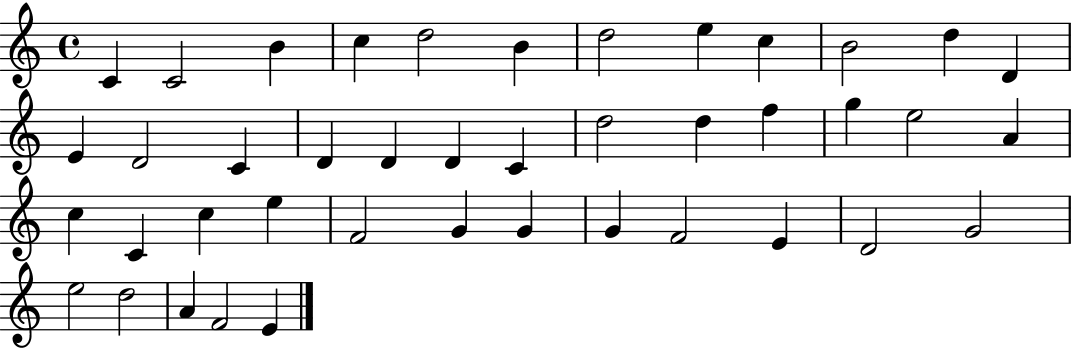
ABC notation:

X:1
T:
M:C
L:1/8
K:C
C2 C4 B2 | c2 d4 B2 | d4 e2 c2 | B4 d2 D2 |
E2 D4 C2 | D2 D2 D2 C2 | d4 d2 f2 | g2 e4 A2 |
c2 C2 c2 e2 | F4 G2 G2 | G2 F4 E2 | D4 G4 |
e4 d4 | A2 F4 E2 |]